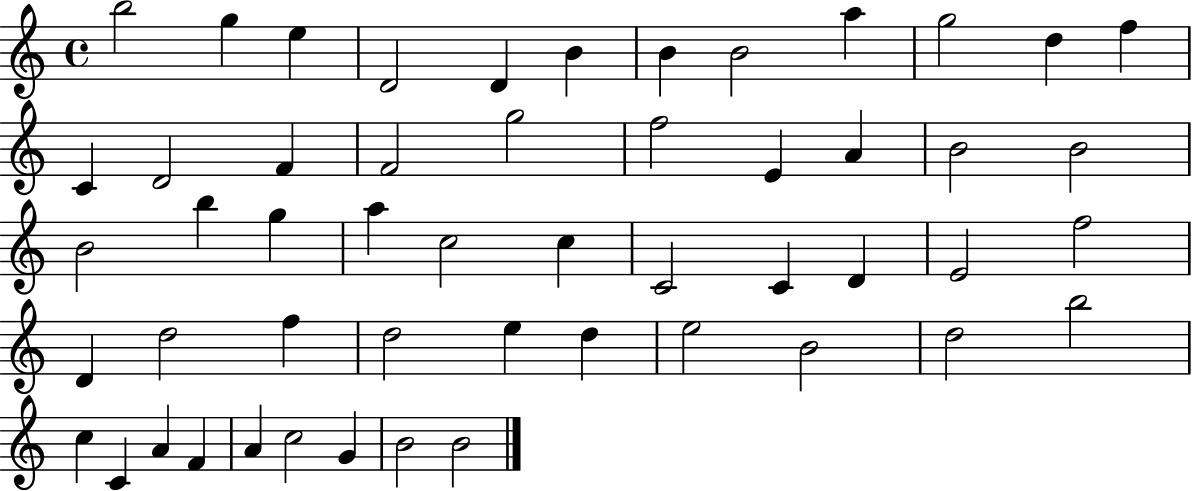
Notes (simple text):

B5/h G5/q E5/q D4/h D4/q B4/q B4/q B4/h A5/q G5/h D5/q F5/q C4/q D4/h F4/q F4/h G5/h F5/h E4/q A4/q B4/h B4/h B4/h B5/q G5/q A5/q C5/h C5/q C4/h C4/q D4/q E4/h F5/h D4/q D5/h F5/q D5/h E5/q D5/q E5/h B4/h D5/h B5/h C5/q C4/q A4/q F4/q A4/q C5/h G4/q B4/h B4/h